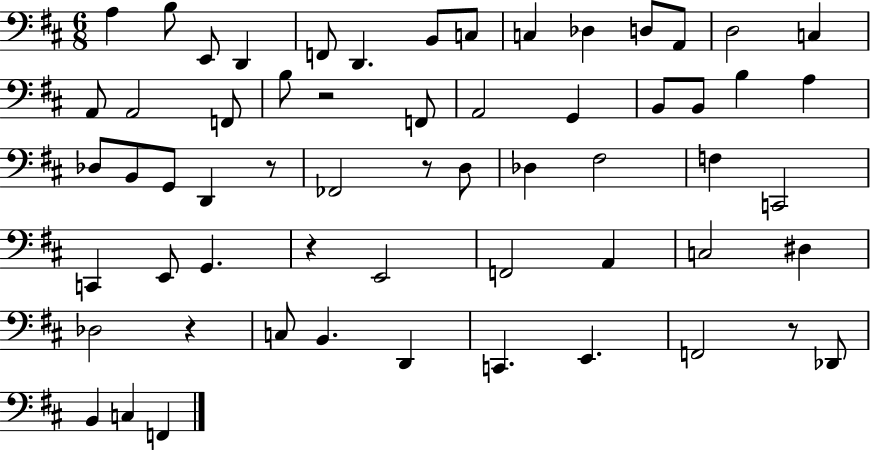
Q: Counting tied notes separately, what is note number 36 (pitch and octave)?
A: C2